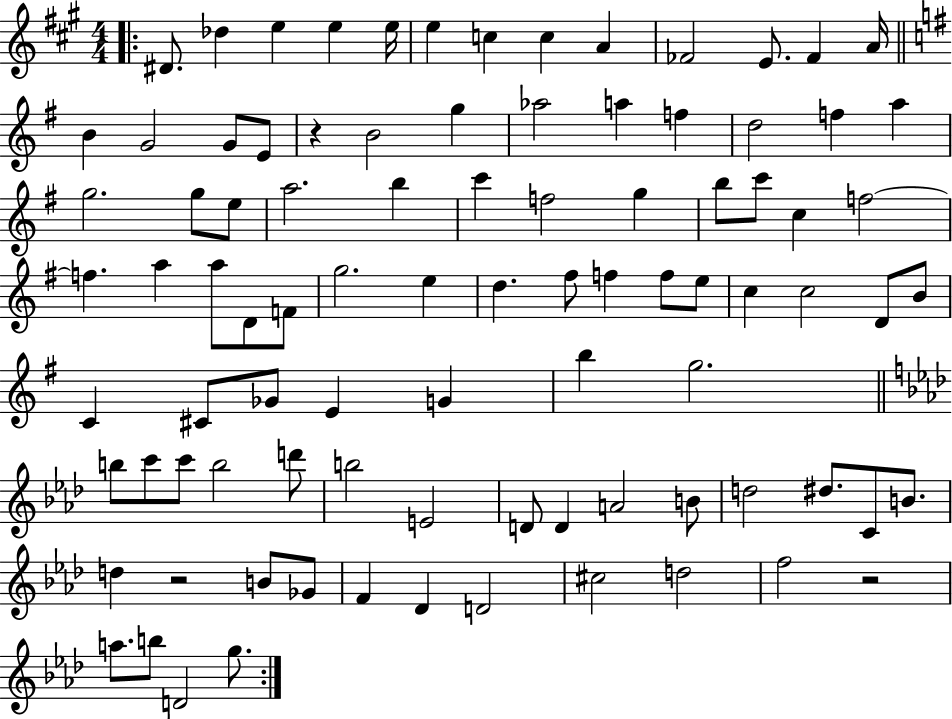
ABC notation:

X:1
T:
M:4/4
L:1/8
K:A
|: ^D3/2 _d2 e2 e2 e/2 | e2 =c2 =c2 A2 | _F4 E3/2 _F2 A/2 ||
K:G
B2 G4 G E | z2 B4 g2 | _a4 =a2 =f2 | d4 =f2 a2 |
g6 g e | a6 b2 | c'2 =f4 g2 | b c' c2 =f4- |
=f3 a2 a D =F | g6 e2 | d3 f =f2 =f e | c2 c4 D B |
C2 ^C _G E2 =G2 | b2 g6 ||
K:Ab
=b c' c' =b4 =d' | =b4 =E4 | =D =D2 =A4 =B | =d4 ^d3/2 C =B3/2 |
=d2 z4 =B _G | F2 D2 =D4 | ^c4 =d4 | f4 z4 |
=a3/2 =b =D4 g3/2 :|